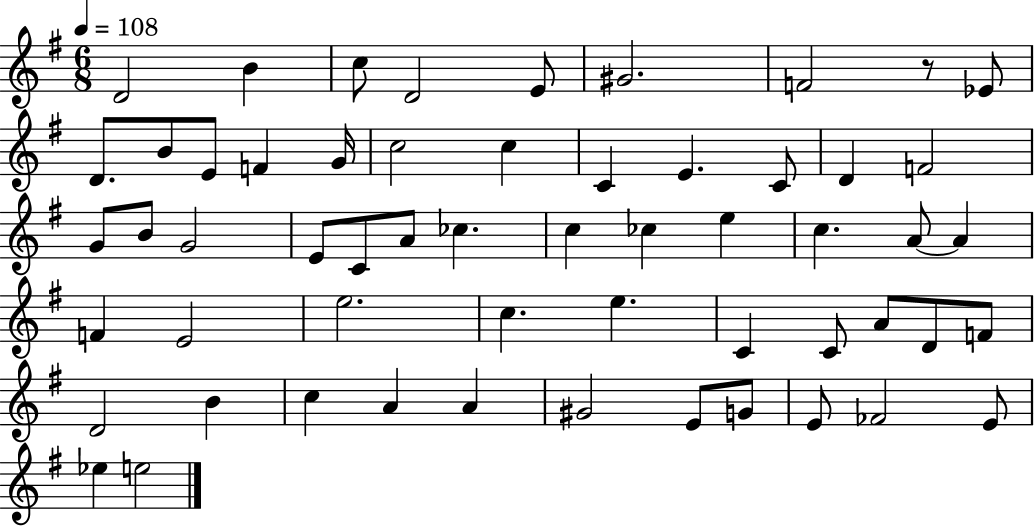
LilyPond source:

{
  \clef treble
  \numericTimeSignature
  \time 6/8
  \key g \major
  \tempo 4 = 108
  d'2 b'4 | c''8 d'2 e'8 | gis'2. | f'2 r8 ees'8 | \break d'8. b'8 e'8 f'4 g'16 | c''2 c''4 | c'4 e'4. c'8 | d'4 f'2 | \break g'8 b'8 g'2 | e'8 c'8 a'8 ces''4. | c''4 ces''4 e''4 | c''4. a'8~ a'4 | \break f'4 e'2 | e''2. | c''4. e''4. | c'4 c'8 a'8 d'8 f'8 | \break d'2 b'4 | c''4 a'4 a'4 | gis'2 e'8 g'8 | e'8 fes'2 e'8 | \break ees''4 e''2 | \bar "|."
}